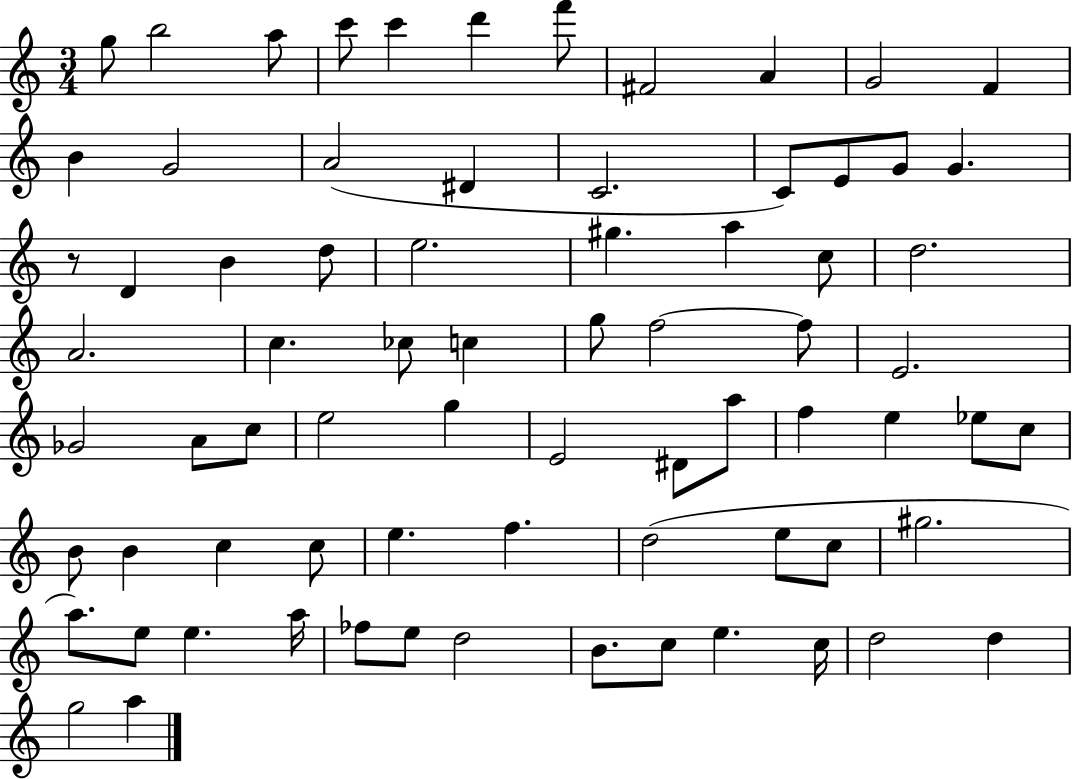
X:1
T:
M:3/4
L:1/8
K:C
g b4 a | c' c'2 d'2 f' | ^F4 A2 | G4 F2 |
B2 G4 | (A4 ^D2 | C6 | C) E G G3 |
z D2 B2 d | e6 | ^g3 a2 c | d6 |
A6 | c3 _c =c2 | g f4- f | E6 |
_G4 A c | e4 g2 | E4 ^D a | f2 e2 _e c |
B B2 c2 c | e3 f3 | (d4 e c | ^g6 |
a3/2) e e3 a/2 | _f e d4 | B3/2 c e3 c/2 | d4 d2 |
g4 a2 |]